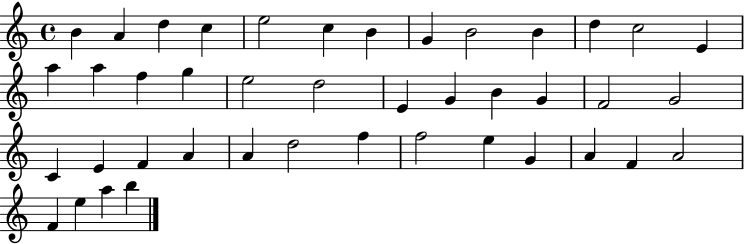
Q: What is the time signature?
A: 4/4